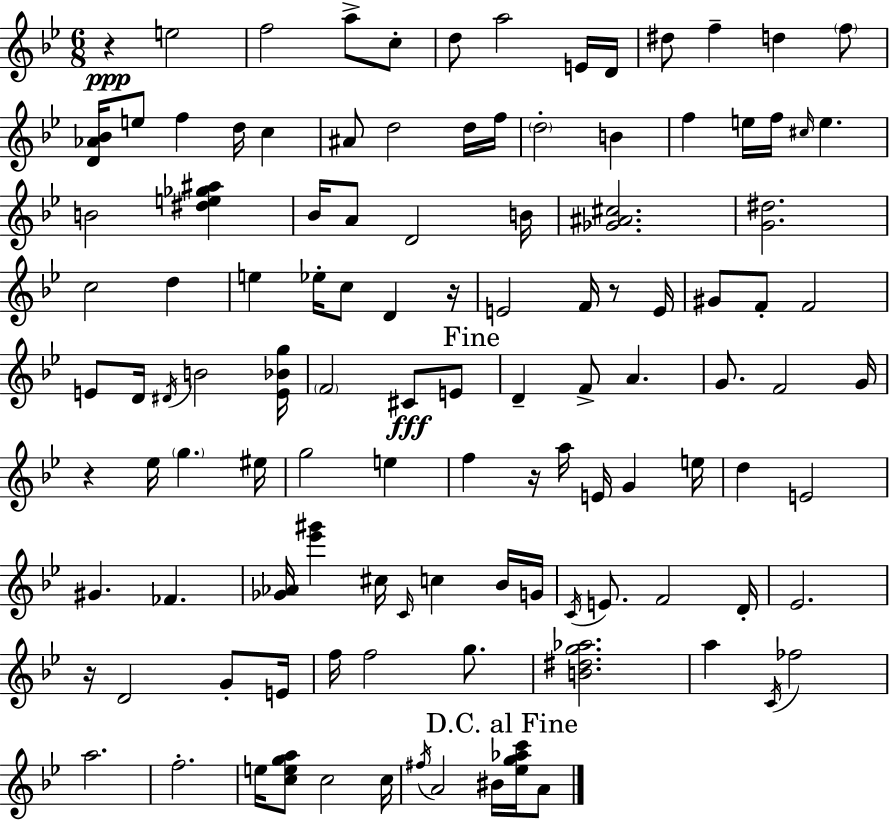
{
  \clef treble
  \numericTimeSignature
  \time 6/8
  \key bes \major
  r4\ppp e''2 | f''2 a''8-> c''8-. | d''8 a''2 e'16 d'16 | dis''8 f''4-- d''4 \parenthesize f''8 | \break <d' aes' bes'>16 e''8 f''4 d''16 c''4 | ais'8 d''2 d''16 f''16 | \parenthesize d''2-. b'4 | f''4 e''16 f''16 \grace { cis''16 } e''4. | \break b'2 <dis'' e'' ges'' ais''>4 | bes'16 a'8 d'2 b'16 | <ges' ais' cis''>2. | <g' dis''>2. | \break c''2 d''4 | e''4 ees''16-. c''8 d'4 r16 | e'2 f'16 r8 e'16 | gis'8 f'8-. f'2 | \break e'8 d'16 \acciaccatura { dis'16 } b'2 <e' bes' g''>16 | \parenthesize f'2 cis'8\fff e'8 | \once \override Score.RehearsalMark.break-visibility = #begin-of-line-invisible \once \override Score.RehearsalMark.self-alignment-X = #RIGHT \mark "Fine" d'4-- f'8-> a'4. | g'8. f'2 g'16 | \break r4 ees''16 \parenthesize g''4. eis''16 | g''2 e''4 | f''4 r16 a''16 e'16 g'4 e''16 | d''4 e'2 | \break gis'4. fes'4. | <ges' aes'>16 <ees''' gis'''>4 cis''16 \grace { c'16 } c''4 bes'16 g'16 | \acciaccatura { c'16 } e'8. f'2 d'16-. | ees'2. | \break r16 d'2 g'8-. e'16 | f''16 f''2 g''8. | <b' dis'' g'' aes''>2. | a''4 \acciaccatura { c'16 } fes''2 | \break a''2. | f''2.-. | e''16 <c'' e'' g'' a''>8 c''2 c''16 | \acciaccatura { fis''16 } a'2 bis'16 <ees'' g'' aes'' c'''>16 a'8 | \break \once \override Score.RehearsalMark.break-visibility = #begin-of-line-invisible \once \override Score.RehearsalMark.self-alignment-X = #RIGHT \mark "D.C. al Fine" \bar "|."
}